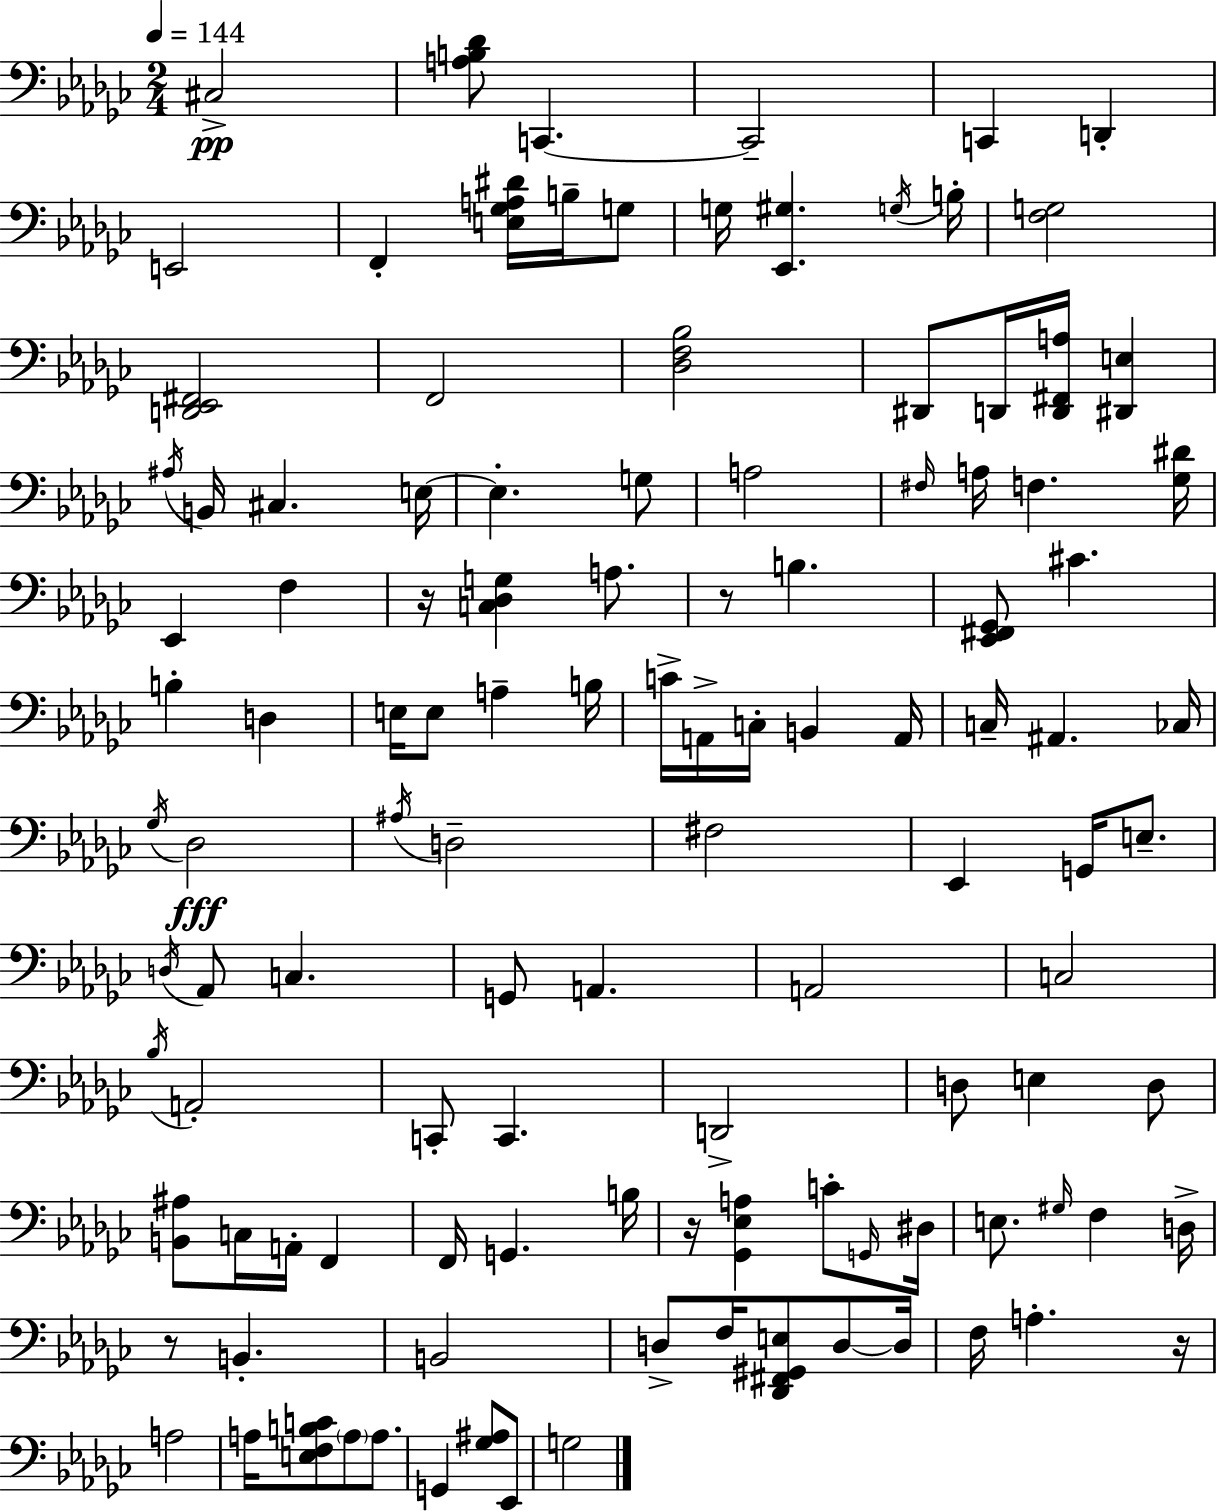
C#3/h [A3,B3,Db4]/e C2/q. C2/h C2/q D2/q E2/h F2/q [E3,Gb3,A3,D#4]/s B3/s G3/e G3/s [Eb2,G#3]/q. {G3/s} B3/s [F3,G3]/h [D2,Eb2,F#2]/h F2/h [Db3,F3,Bb3]/h D#2/e D2/s [D2,F#2,A3]/s [D#2,E3]/q {A#3/s} B2/s C#3/q. E3/s E3/q. G3/e A3/h {F#3/s} A3/s F3/q. [Gb3,D#4]/s Eb2/q F3/q R/s [C3,Db3,G3]/q A3/e. R/e B3/q. [Eb2,F#2,Gb2]/e C#4/q. B3/q D3/q E3/s E3/e A3/q B3/s C4/s A2/s C3/s B2/q A2/s C3/s A#2/q. Cb3/s {Gb3/s} Db3/h {A#3/s} D3/h F#3/h Eb2/q G2/s E3/e. {D3/s} Ab2/e C3/q. G2/e A2/q. A2/h C3/h {Bb3/s} A2/h C2/e C2/q. D2/h D3/e E3/q D3/e [B2,A#3]/e C3/s A2/s F2/q F2/s G2/q. B3/s R/s [Gb2,Eb3,A3]/q C4/e {G2/s} D#3/s E3/e. {G#3/s} F3/q D3/s R/e B2/q. B2/h D3/e F3/s [Db2,F#2,G#2,E3]/e D3/e D3/s F3/s A3/q. R/s A3/h A3/s [E3,F3,B3,C4]/e A3/e A3/e. G2/q [Gb3,A#3]/e Eb2/e G3/h